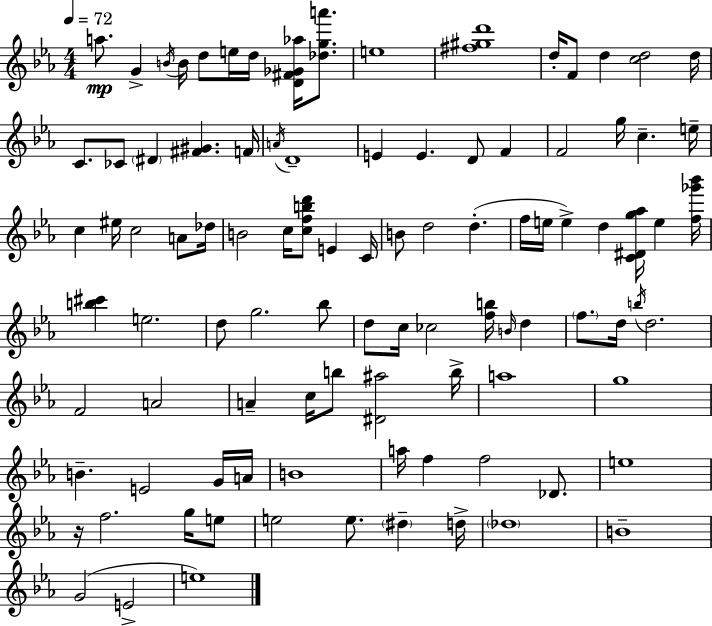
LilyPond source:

{
  \clef treble
  \numericTimeSignature
  \time 4/4
  \key ees \major
  \tempo 4 = 72
  a''8.\mp g'4-> \acciaccatura { b'16 } b'16 d''8 e''16 d''16 <d' fis' ges' aes''>16 <des'' g'' a'''>8. | e''1 | <fis'' gis'' d'''>1 | d''16-. f'8 d''4 <c'' d''>2 d''16 | \break c'8. ces'8 \parenthesize dis'4 <fis' gis'>4. f'16 | \acciaccatura { a'16 } d'1-- | e'4 e'4. d'8 f'4 | f'2 g''16 c''4.-- e''16-- | \break c''4 eis''16 c''2 a'8 des''16 | b'2 c''16 <c'' f'' b'' d'''>8 e'4 c'16 | b'8 d''2 d''4.-.( | f''16 e''16 e''4->) d''4 <c' dis' g'' aes''>16 e''4 <f'' ges''' bes'''>16 | \break <b'' cis'''>4 e''2. | d''8 g''2. bes''8 | d''8 c''16 ces''2 <f'' b''>16 \grace { b'16 } d''4 | \parenthesize f''8. d''16 \acciaccatura { b''16 } d''2. | \break f'2 a'2 | a'4-- c''16 b''8 <dis' ais''>2 b''16-> | a''1 | g''1 | \break b'4.-- e'2 g'16 a'16 | b'1 | a''16 f''4 f''2 des'8. | e''1 | \break r16 f''2. g''16 e''8 | e''2 e''8. \parenthesize dis''4-- d''16-> | \parenthesize des''1 | b'1-- | \break g'2( e'2-> | e''1) | \bar "|."
}